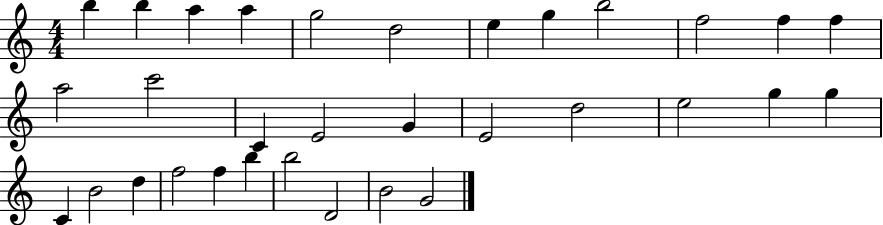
B5/q B5/q A5/q A5/q G5/h D5/h E5/q G5/q B5/h F5/h F5/q F5/q A5/h C6/h C4/q E4/h G4/q E4/h D5/h E5/h G5/q G5/q C4/q B4/h D5/q F5/h F5/q B5/q B5/h D4/h B4/h G4/h